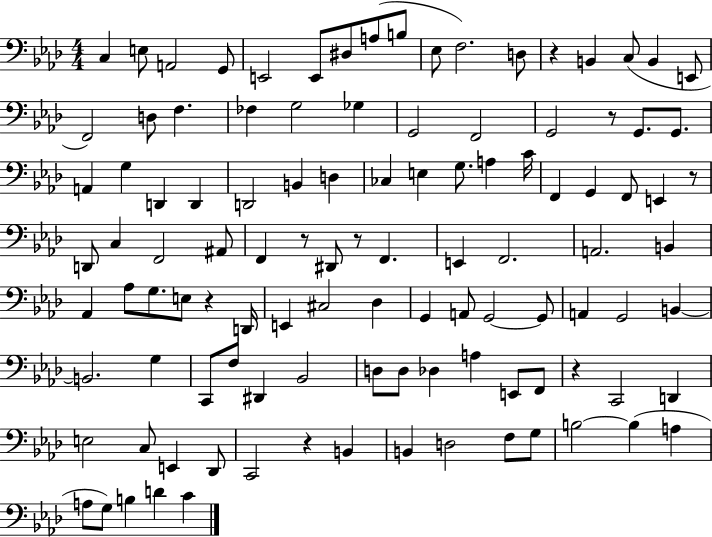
C3/q E3/e A2/h G2/e E2/h E2/e D#3/e A3/e B3/e Eb3/e F3/h. D3/e R/q B2/q C3/e B2/q E2/e F2/h D3/e F3/q. Fb3/q G3/h Gb3/q G2/h F2/h G2/h R/e G2/e. G2/e. A2/q G3/q D2/q D2/q D2/h B2/q D3/q Cb3/q E3/q G3/e. A3/q C4/s F2/q G2/q F2/e E2/q R/e D2/e C3/q F2/h A#2/e F2/q R/e D#2/e R/e F2/q. E2/q F2/h. A2/h. B2/q Ab2/q Ab3/e G3/e. E3/e R/q D2/s E2/q C#3/h Db3/q G2/q A2/e G2/h G2/e A2/q G2/h B2/q B2/h. G3/q C2/e F3/e D#2/q Bb2/h D3/e D3/e Db3/q A3/q E2/e F2/e R/q C2/h D2/q E3/h C3/e E2/q Db2/e C2/h R/q B2/q B2/q D3/h F3/e G3/e B3/h B3/q A3/q A3/e G3/e B3/q D4/q C4/q